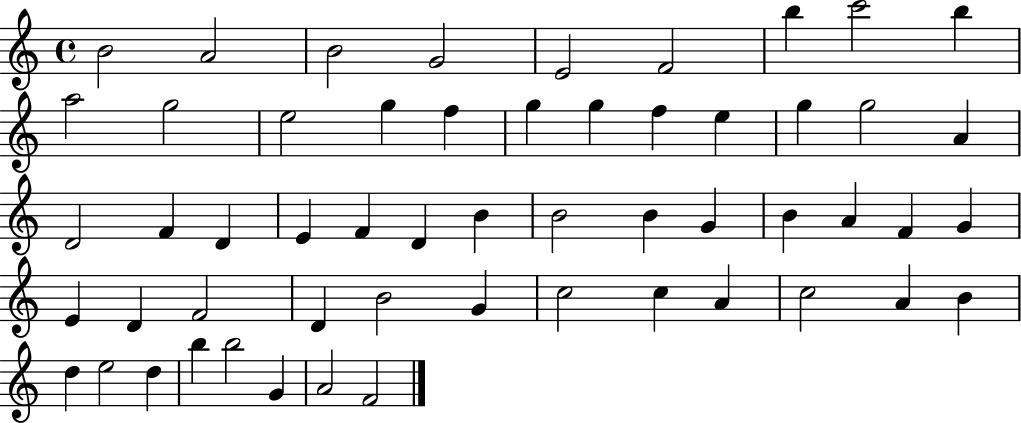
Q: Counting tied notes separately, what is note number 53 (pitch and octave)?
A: G4